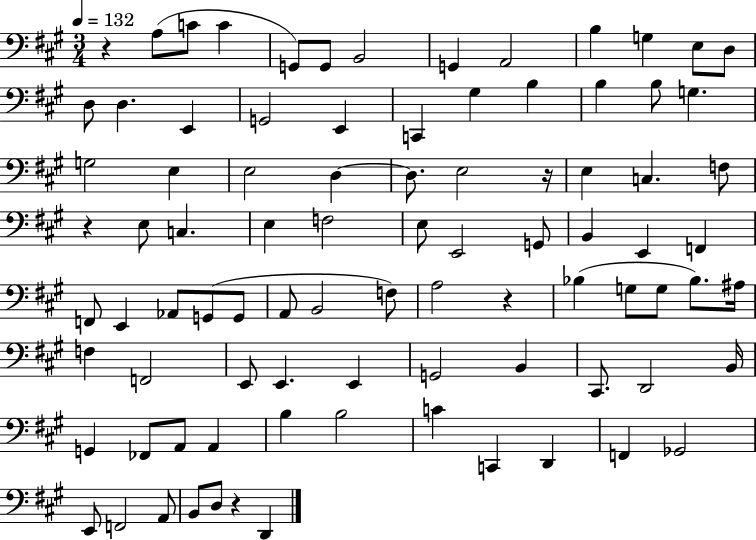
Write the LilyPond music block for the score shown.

{
  \clef bass
  \numericTimeSignature
  \time 3/4
  \key a \major
  \tempo 4 = 132
  r4 a8( c'8 c'4 | g,8) g,8 b,2 | g,4 a,2 | b4 g4 e8 d8 | \break d8 d4. e,4 | g,2 e,4 | c,4 gis4 b4 | b4 b8 g4. | \break g2 e4 | e2 d4~ | d8. e2 r16 | e4 c4. f8 | \break r4 e8 c4. | e4 f2 | e8 e,2 g,8 | b,4 e,4 f,4 | \break f,8 e,4 aes,8 g,8( g,8 | a,8 b,2 f8) | a2 r4 | bes4( g8 g8 bes8.) ais16 | \break f4 f,2 | e,8 e,4. e,4 | g,2 b,4 | cis,8. d,2 b,16 | \break g,4 fes,8 a,8 a,4 | b4 b2 | c'4 c,4 d,4 | f,4 ges,2 | \break e,8 f,2 a,8 | b,8 d8 r4 d,4 | \bar "|."
}